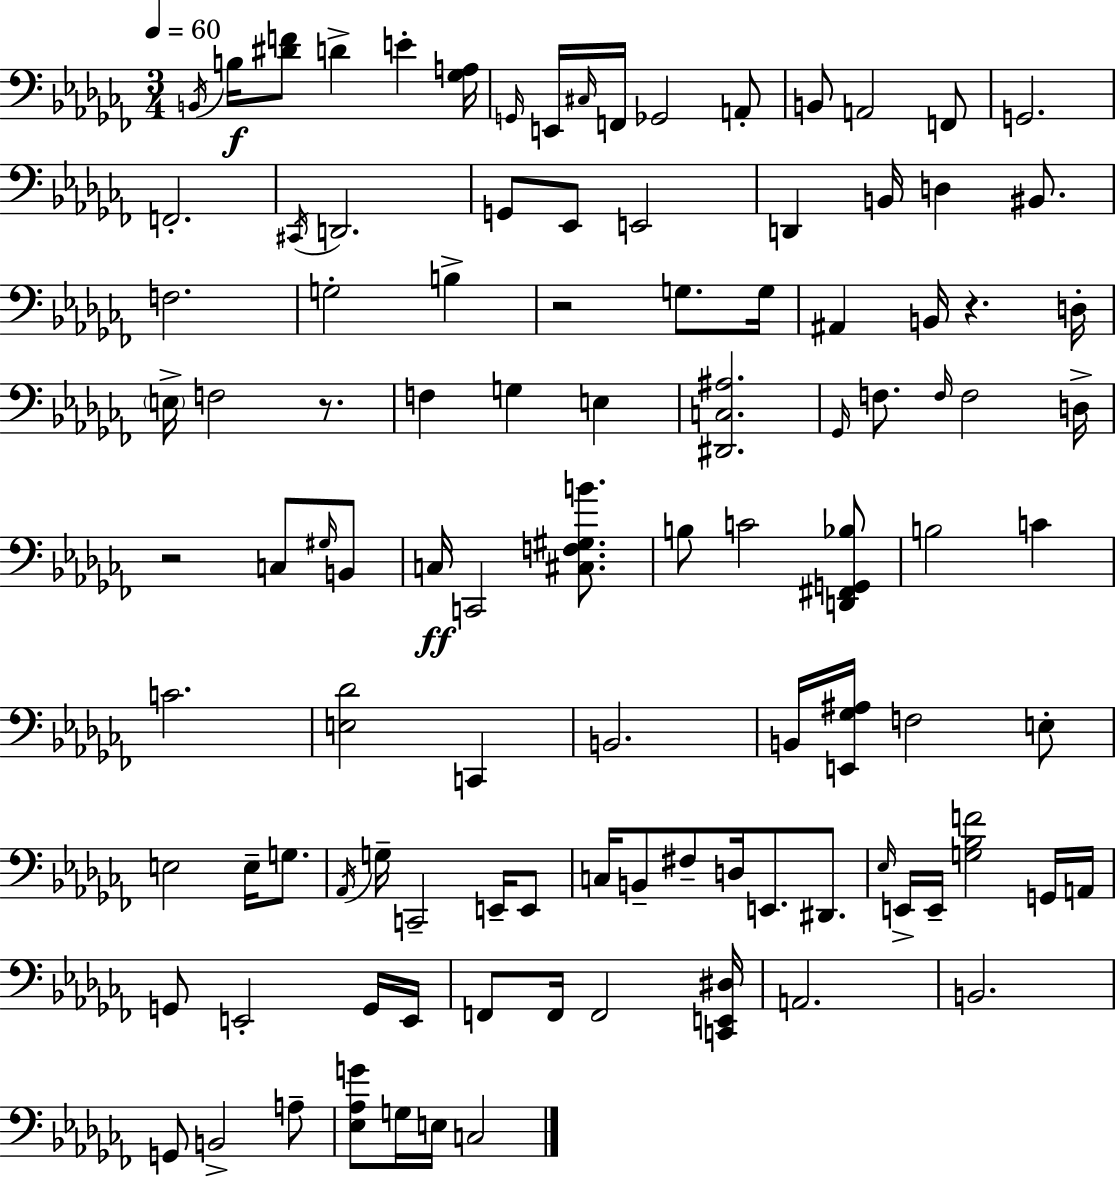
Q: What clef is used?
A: bass